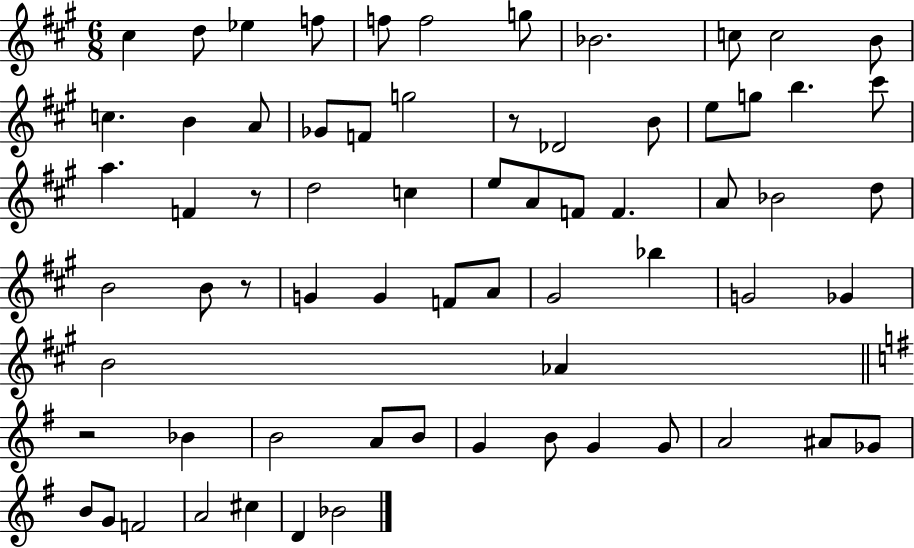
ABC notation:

X:1
T:
M:6/8
L:1/8
K:A
c2 d _e2 =f | =f =f4 =g | _B6 | =c =c4 B |
=c3 B2 A | _G =F =g4 | z _D4 B | e =g b3 c' |
a3 =F2 z | d4 =c2 | e A =F =F3 | A _B4 d |
B4 B z | =G2 =G2 =F A | G4 _b2 | =G4 _G2 |
B4 _A2 ||
K:G
z4 _B2 | B4 A B | G2 B G2 G | A4 ^A _G |
B G =F4 | A4 ^c2 | D2 _B4 |]